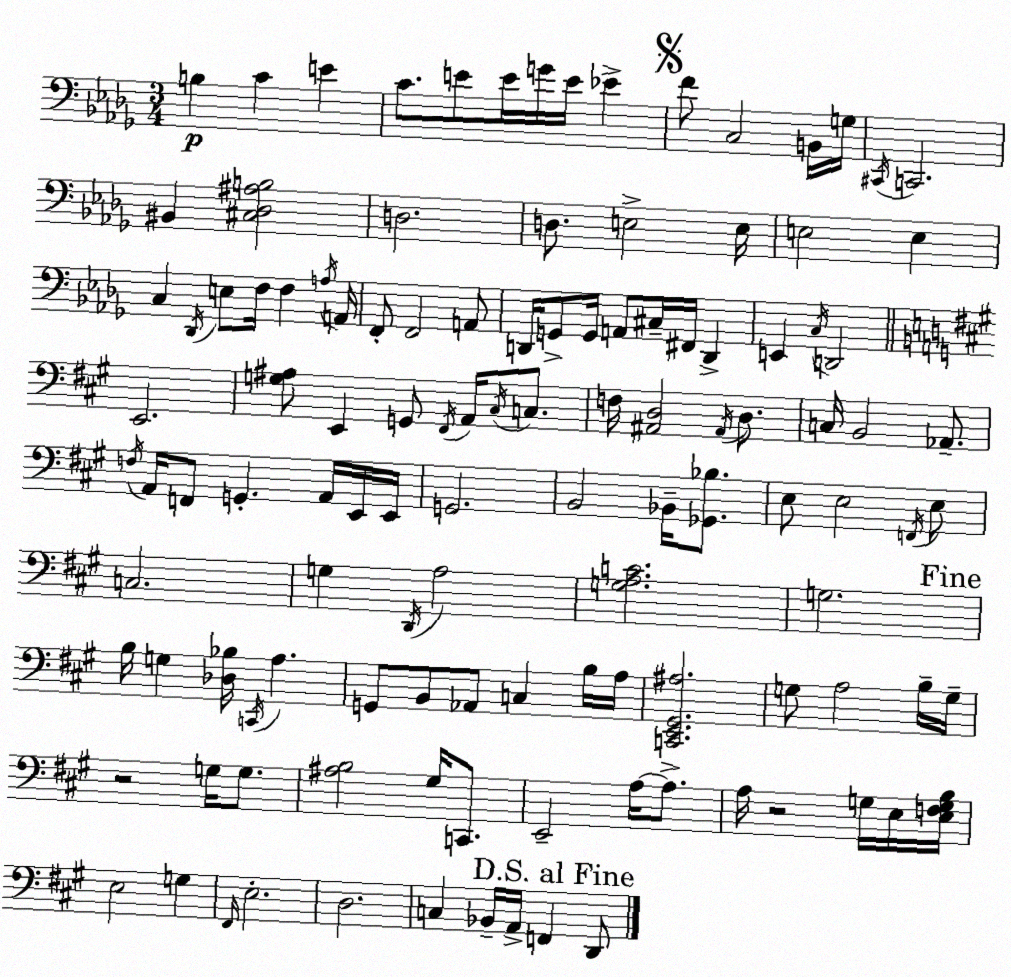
X:1
T:
M:3/4
L:1/8
K:Bbm clef=bass
!p!=B,2 C2 =E2 | C3/2 =E =E/2 =G/2 =E/2 !accent!_E2 !segno!| F C,4 =B,,/2 =G,/2 | {/^C,,/2} =C,,6 |
^B,,2 [^C,D,^A,=B,]4 | =D,6 | =D,3/2 !accent!=E,4 =E,/2 | =E,4 =E,2 |
C,2 {/D,,/2} =E, F,/2 F,2 {/=A,/2} =A,,/2 | .F,, F,,4 =A,, | =D,,/2 !accent!=G,, =G,,/2 =A,, !tenuto!^C,/2 ^F,,/2 !accent!=D,,2 | =E,,2 {/C,/2} =D,,4 ||
K:A clef=bass
E,,6 | [=G,^A,] E,,2 =G,, {/F,,/2} =A,,/2 {/C,/2} =C,3/2 | =F,/2 [^A,,D,]4 {/^A,,/2} D,3/2 | =C,/2 B,,4 !tenuto!_A,,3/2 |
{/=F,/2} A,,/2 =F,, .=G,,3 A,,/2 E,,/2 E,,/2 | =G,,6 | B,,4 !tenuto!_B,,/2 [_G,,_B,]3/2 | E, E,4 {/=F,,/2} E, |
=C,6 | =G,2 {/D,,/2} A,4 | [=G,A,=C]6 | =G,6 "^Fine"|
B,/2 =G,2 [_D,_B,]/2 {/=C,,/2} A,3 | =G,, B,, _A,, =C,2 B,/2 =A,/2 | [=C,,E,,G,,^A,]6 | =G, A,4 !tenuto!B,/2 !tenuto!=G,/2 |
z4 =G,/2 =G,3/2 | [^A,B,]4 G,/2 =C,,3/2 | !tenuto!E,,4 A,/2- !accent!A,3/2 | A,/2 z4 =G,/2 E,/2 [E,=F,=G,B,]/2 |
E,4 =G,2 | {F,,/2} .E,6 | D,6 | =C,2 !tenuto!_B,,/2 !accent!A,,/2 =F,,2 D,, "^D.S. al Fine"|]